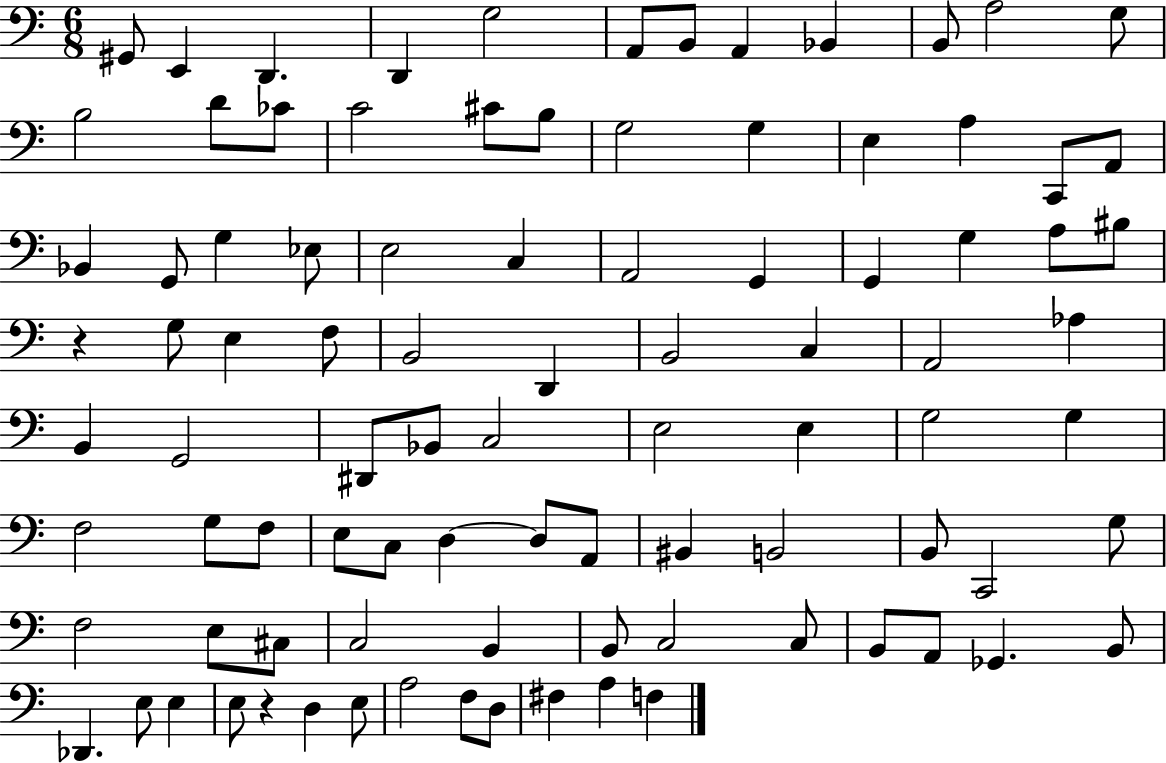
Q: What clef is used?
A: bass